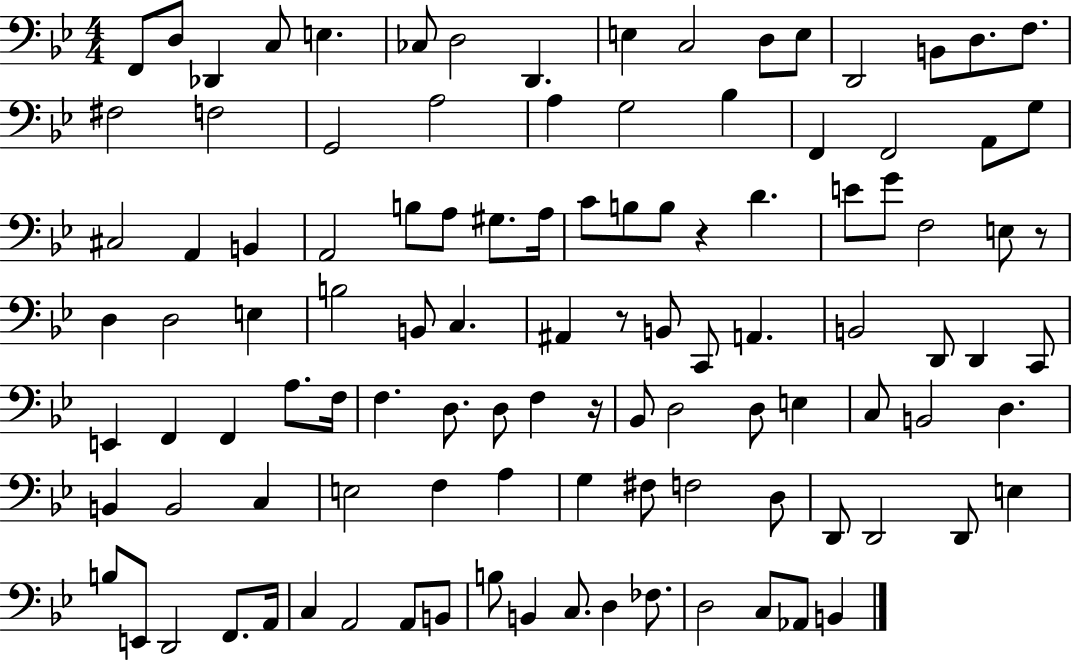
X:1
T:
M:4/4
L:1/8
K:Bb clef=bass
F,, D, _D,,2 C, =E,3 | _C, D,4 D,,3 | =E,2 C,4 D, =E, | D,,4 =B,, D,3/2 F,3/2 |
^F,4 =F,4 | G,,4 A,4 | A,2 G,4 B,2 | F,,2 F,,4 A,, G, |
^C,4 A,,2 =B,,2 | A,,4 =B, A, ^G,3/2 A,/2 | C =B, =B, z2 D3 | =E G F,4 =E, z |
D,2 D,4 =E,2 | =B,4 =B,, C,3 | ^A,,2 z =B,, C,, =A,,3 | =B,,4 D,, D,,2 C,, |
=E,,2 F,,2 F,,2 A,3/2 F,/2 | F,3 D,3/2 D, F,2 z/2 | B,, D,4 D, =E,2 | C, =B,,4 D,3 |
=B,,2 =B,,4 C,2 | =E,4 F,2 A,2 | G,2 ^F, =F,4 D, | D,, D,,4 D,, =E,2 |
=B, =E,, D,,4 F,,3/2 A,,/2 | C,2 A,,4 A,, =B,, | =B, =B,,2 C,3/2 D,2 _F,3/2 | D,4 C, _A,, =B,,2 |]